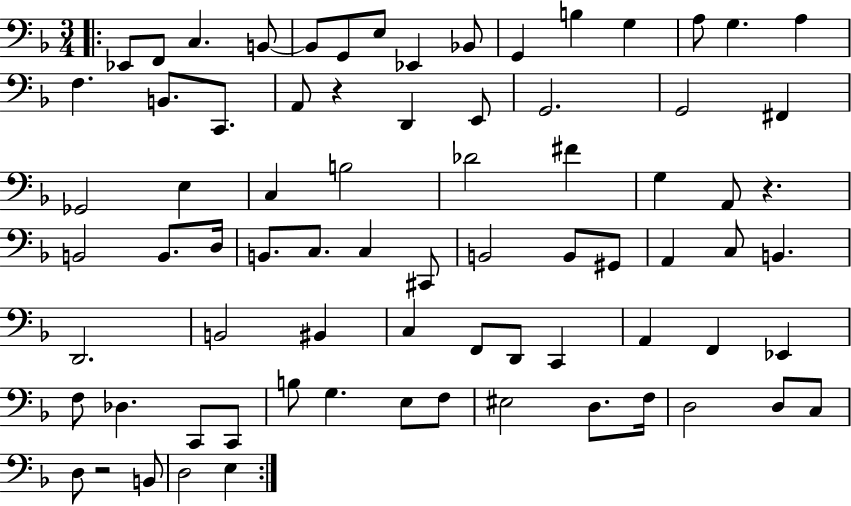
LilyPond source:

{
  \clef bass
  \numericTimeSignature
  \time 3/4
  \key f \major
  \repeat volta 2 { \bar ".|:" ees,8 f,8 c4. b,8~ | b,8 g,8 e8 ees,4 bes,8 | g,4 b4 g4 | a8 g4. a4 | \break f4. b,8. c,8. | a,8 r4 d,4 e,8 | g,2. | g,2 fis,4 | \break ges,2 e4 | c4 b2 | des'2 fis'4 | g4 a,8 r4. | \break b,2 b,8. d16 | b,8. c8. c4 cis,8 | b,2 b,8 gis,8 | a,4 c8 b,4. | \break d,2. | b,2 bis,4 | c4 f,8 d,8 c,4 | a,4 f,4 ees,4 | \break f8 des4. c,8 c,8 | b8 g4. e8 f8 | eis2 d8. f16 | d2 d8 c8 | \break d8 r2 b,8 | d2 e4 | }
}